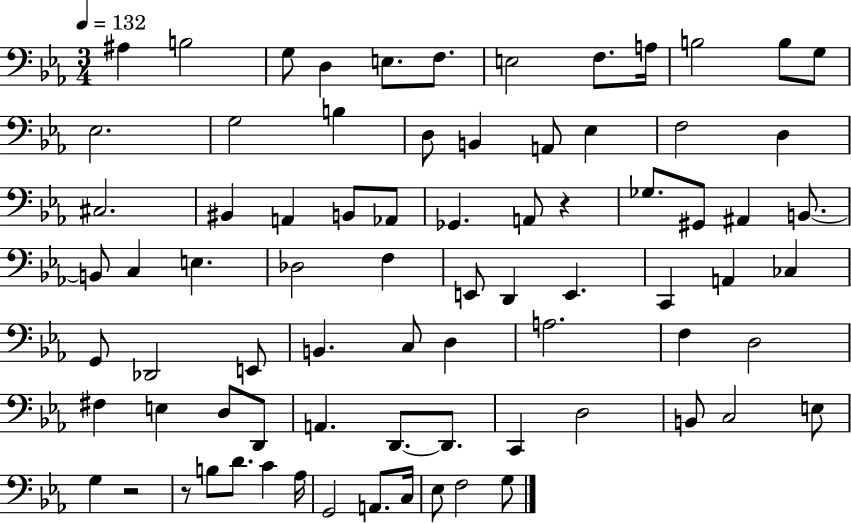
X:1
T:
M:3/4
L:1/8
Q:1/4=132
K:Eb clef=bass
^A,2 =B,4 | G, D,2 =E,3/2 F,3/2 | =E,4 F,3/2 =A,/2 | =B,4 =B, G, |
E,6 | G,4 =B,2 | D, =B,,2 =A,, E,2 | F,4 D,2 |
^C,6 | ^B,,2 =A,,2 =B,, _A,, | _G,,3 =A,, z2 | _G,3/2 ^G,, ^A,,2 =B,,3/2- |
=B,, C,2 =E,3 | _D,4 F,2 | =E,, D,,2 =E,,3 | C,,2 =A,,2 _C,2 |
G,, _D,,4 =E,, | =B,,3 C, D,2 | =A,6 | F,2 D,4 |
^F,2 =E,2 D, D,, | =A,,3 D,,3/2- D,,3/2 | C,,2 D,4 | =B,, C,4 =E, |
G,2 z4 | z =B, D3/2 C2 A,/2 | G,,4 =A,,3/2 C,/2 | E, F,4 G, |]